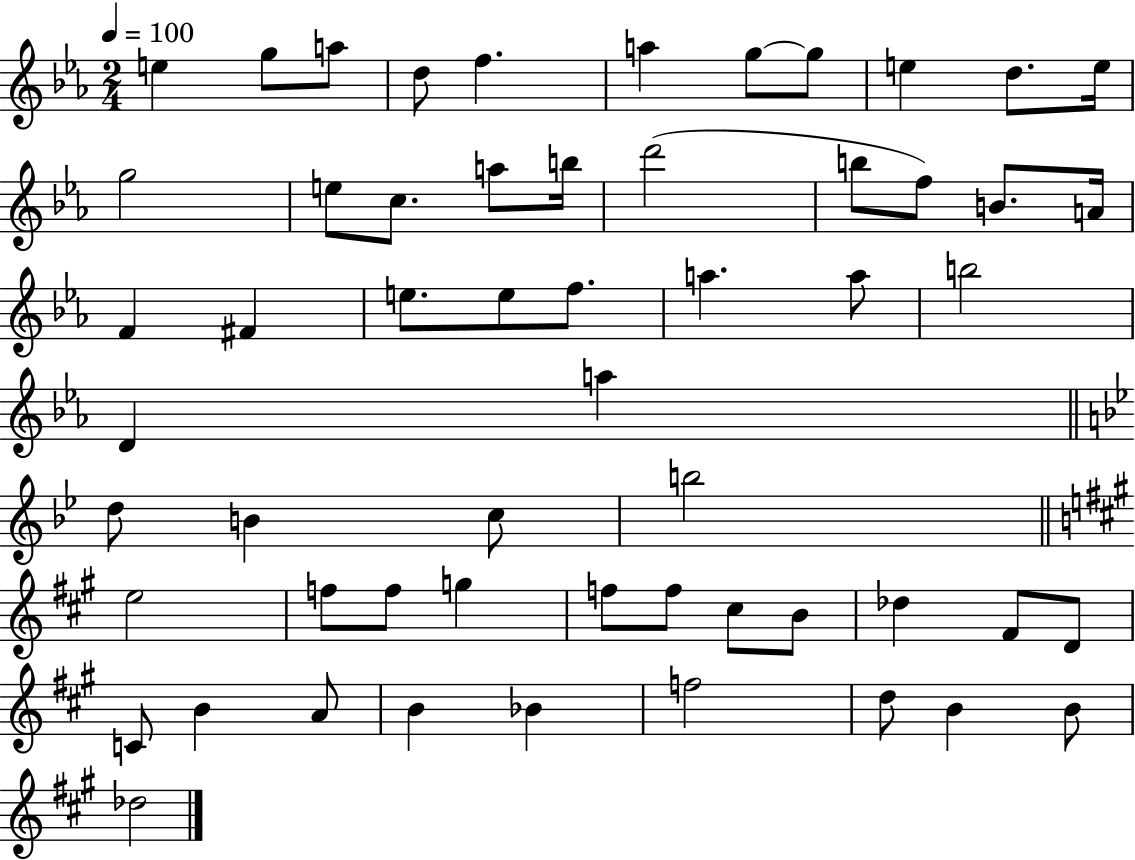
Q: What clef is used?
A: treble